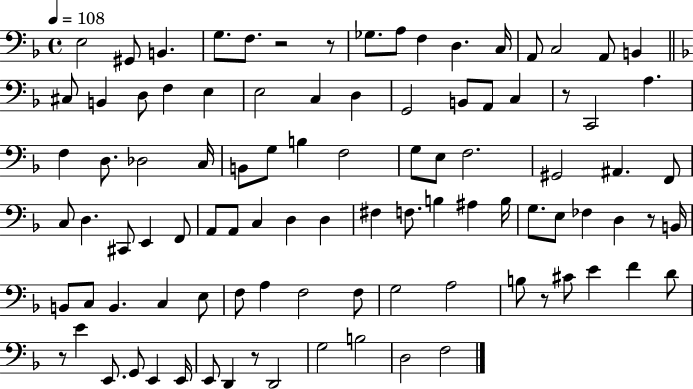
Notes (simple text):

E3/h G#2/e B2/q. G3/e. F3/e. R/h R/e Gb3/e. A3/e F3/q D3/q. C3/s A2/e C3/h A2/e B2/q C#3/e B2/q D3/e F3/q E3/q E3/h C3/q D3/q G2/h B2/e A2/e C3/q R/e C2/h A3/q. F3/q D3/e. Db3/h C3/s B2/e G3/e B3/q F3/h G3/e E3/e F3/h. G#2/h A#2/q. F2/e C3/e D3/q. C#2/e E2/q F2/e A2/e A2/e C3/q D3/q D3/q F#3/q F3/e. B3/q A#3/q B3/s G3/e. E3/e Fb3/q D3/q R/e B2/s B2/e C3/e B2/q. C3/q E3/e F3/e A3/q F3/h F3/e G3/h A3/h B3/e R/e C#4/e E4/q F4/q D4/e R/e E4/q E2/e. G2/e E2/q E2/s E2/e D2/q R/e D2/h G3/h B3/h D3/h F3/h